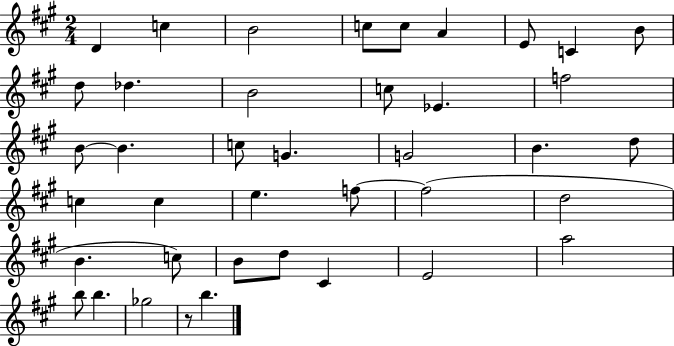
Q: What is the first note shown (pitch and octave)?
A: D4